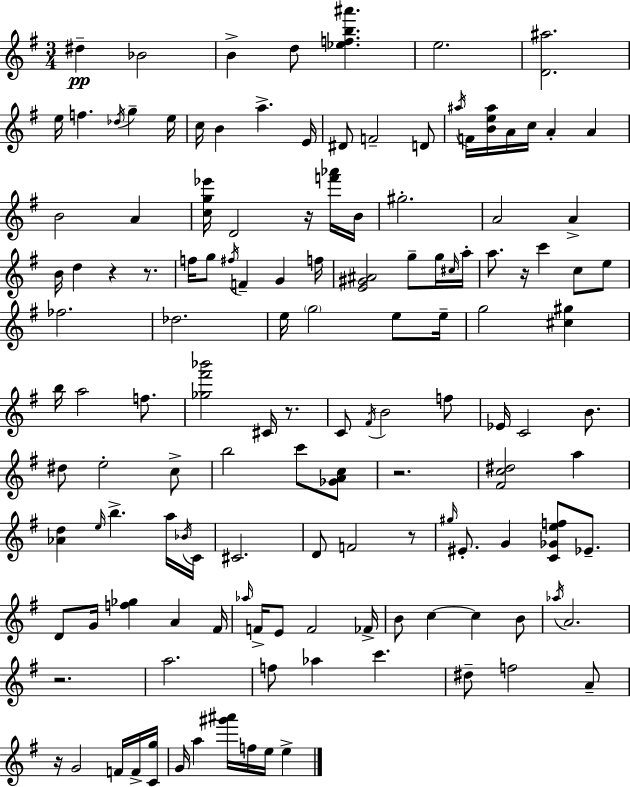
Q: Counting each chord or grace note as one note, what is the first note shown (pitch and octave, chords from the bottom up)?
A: D#5